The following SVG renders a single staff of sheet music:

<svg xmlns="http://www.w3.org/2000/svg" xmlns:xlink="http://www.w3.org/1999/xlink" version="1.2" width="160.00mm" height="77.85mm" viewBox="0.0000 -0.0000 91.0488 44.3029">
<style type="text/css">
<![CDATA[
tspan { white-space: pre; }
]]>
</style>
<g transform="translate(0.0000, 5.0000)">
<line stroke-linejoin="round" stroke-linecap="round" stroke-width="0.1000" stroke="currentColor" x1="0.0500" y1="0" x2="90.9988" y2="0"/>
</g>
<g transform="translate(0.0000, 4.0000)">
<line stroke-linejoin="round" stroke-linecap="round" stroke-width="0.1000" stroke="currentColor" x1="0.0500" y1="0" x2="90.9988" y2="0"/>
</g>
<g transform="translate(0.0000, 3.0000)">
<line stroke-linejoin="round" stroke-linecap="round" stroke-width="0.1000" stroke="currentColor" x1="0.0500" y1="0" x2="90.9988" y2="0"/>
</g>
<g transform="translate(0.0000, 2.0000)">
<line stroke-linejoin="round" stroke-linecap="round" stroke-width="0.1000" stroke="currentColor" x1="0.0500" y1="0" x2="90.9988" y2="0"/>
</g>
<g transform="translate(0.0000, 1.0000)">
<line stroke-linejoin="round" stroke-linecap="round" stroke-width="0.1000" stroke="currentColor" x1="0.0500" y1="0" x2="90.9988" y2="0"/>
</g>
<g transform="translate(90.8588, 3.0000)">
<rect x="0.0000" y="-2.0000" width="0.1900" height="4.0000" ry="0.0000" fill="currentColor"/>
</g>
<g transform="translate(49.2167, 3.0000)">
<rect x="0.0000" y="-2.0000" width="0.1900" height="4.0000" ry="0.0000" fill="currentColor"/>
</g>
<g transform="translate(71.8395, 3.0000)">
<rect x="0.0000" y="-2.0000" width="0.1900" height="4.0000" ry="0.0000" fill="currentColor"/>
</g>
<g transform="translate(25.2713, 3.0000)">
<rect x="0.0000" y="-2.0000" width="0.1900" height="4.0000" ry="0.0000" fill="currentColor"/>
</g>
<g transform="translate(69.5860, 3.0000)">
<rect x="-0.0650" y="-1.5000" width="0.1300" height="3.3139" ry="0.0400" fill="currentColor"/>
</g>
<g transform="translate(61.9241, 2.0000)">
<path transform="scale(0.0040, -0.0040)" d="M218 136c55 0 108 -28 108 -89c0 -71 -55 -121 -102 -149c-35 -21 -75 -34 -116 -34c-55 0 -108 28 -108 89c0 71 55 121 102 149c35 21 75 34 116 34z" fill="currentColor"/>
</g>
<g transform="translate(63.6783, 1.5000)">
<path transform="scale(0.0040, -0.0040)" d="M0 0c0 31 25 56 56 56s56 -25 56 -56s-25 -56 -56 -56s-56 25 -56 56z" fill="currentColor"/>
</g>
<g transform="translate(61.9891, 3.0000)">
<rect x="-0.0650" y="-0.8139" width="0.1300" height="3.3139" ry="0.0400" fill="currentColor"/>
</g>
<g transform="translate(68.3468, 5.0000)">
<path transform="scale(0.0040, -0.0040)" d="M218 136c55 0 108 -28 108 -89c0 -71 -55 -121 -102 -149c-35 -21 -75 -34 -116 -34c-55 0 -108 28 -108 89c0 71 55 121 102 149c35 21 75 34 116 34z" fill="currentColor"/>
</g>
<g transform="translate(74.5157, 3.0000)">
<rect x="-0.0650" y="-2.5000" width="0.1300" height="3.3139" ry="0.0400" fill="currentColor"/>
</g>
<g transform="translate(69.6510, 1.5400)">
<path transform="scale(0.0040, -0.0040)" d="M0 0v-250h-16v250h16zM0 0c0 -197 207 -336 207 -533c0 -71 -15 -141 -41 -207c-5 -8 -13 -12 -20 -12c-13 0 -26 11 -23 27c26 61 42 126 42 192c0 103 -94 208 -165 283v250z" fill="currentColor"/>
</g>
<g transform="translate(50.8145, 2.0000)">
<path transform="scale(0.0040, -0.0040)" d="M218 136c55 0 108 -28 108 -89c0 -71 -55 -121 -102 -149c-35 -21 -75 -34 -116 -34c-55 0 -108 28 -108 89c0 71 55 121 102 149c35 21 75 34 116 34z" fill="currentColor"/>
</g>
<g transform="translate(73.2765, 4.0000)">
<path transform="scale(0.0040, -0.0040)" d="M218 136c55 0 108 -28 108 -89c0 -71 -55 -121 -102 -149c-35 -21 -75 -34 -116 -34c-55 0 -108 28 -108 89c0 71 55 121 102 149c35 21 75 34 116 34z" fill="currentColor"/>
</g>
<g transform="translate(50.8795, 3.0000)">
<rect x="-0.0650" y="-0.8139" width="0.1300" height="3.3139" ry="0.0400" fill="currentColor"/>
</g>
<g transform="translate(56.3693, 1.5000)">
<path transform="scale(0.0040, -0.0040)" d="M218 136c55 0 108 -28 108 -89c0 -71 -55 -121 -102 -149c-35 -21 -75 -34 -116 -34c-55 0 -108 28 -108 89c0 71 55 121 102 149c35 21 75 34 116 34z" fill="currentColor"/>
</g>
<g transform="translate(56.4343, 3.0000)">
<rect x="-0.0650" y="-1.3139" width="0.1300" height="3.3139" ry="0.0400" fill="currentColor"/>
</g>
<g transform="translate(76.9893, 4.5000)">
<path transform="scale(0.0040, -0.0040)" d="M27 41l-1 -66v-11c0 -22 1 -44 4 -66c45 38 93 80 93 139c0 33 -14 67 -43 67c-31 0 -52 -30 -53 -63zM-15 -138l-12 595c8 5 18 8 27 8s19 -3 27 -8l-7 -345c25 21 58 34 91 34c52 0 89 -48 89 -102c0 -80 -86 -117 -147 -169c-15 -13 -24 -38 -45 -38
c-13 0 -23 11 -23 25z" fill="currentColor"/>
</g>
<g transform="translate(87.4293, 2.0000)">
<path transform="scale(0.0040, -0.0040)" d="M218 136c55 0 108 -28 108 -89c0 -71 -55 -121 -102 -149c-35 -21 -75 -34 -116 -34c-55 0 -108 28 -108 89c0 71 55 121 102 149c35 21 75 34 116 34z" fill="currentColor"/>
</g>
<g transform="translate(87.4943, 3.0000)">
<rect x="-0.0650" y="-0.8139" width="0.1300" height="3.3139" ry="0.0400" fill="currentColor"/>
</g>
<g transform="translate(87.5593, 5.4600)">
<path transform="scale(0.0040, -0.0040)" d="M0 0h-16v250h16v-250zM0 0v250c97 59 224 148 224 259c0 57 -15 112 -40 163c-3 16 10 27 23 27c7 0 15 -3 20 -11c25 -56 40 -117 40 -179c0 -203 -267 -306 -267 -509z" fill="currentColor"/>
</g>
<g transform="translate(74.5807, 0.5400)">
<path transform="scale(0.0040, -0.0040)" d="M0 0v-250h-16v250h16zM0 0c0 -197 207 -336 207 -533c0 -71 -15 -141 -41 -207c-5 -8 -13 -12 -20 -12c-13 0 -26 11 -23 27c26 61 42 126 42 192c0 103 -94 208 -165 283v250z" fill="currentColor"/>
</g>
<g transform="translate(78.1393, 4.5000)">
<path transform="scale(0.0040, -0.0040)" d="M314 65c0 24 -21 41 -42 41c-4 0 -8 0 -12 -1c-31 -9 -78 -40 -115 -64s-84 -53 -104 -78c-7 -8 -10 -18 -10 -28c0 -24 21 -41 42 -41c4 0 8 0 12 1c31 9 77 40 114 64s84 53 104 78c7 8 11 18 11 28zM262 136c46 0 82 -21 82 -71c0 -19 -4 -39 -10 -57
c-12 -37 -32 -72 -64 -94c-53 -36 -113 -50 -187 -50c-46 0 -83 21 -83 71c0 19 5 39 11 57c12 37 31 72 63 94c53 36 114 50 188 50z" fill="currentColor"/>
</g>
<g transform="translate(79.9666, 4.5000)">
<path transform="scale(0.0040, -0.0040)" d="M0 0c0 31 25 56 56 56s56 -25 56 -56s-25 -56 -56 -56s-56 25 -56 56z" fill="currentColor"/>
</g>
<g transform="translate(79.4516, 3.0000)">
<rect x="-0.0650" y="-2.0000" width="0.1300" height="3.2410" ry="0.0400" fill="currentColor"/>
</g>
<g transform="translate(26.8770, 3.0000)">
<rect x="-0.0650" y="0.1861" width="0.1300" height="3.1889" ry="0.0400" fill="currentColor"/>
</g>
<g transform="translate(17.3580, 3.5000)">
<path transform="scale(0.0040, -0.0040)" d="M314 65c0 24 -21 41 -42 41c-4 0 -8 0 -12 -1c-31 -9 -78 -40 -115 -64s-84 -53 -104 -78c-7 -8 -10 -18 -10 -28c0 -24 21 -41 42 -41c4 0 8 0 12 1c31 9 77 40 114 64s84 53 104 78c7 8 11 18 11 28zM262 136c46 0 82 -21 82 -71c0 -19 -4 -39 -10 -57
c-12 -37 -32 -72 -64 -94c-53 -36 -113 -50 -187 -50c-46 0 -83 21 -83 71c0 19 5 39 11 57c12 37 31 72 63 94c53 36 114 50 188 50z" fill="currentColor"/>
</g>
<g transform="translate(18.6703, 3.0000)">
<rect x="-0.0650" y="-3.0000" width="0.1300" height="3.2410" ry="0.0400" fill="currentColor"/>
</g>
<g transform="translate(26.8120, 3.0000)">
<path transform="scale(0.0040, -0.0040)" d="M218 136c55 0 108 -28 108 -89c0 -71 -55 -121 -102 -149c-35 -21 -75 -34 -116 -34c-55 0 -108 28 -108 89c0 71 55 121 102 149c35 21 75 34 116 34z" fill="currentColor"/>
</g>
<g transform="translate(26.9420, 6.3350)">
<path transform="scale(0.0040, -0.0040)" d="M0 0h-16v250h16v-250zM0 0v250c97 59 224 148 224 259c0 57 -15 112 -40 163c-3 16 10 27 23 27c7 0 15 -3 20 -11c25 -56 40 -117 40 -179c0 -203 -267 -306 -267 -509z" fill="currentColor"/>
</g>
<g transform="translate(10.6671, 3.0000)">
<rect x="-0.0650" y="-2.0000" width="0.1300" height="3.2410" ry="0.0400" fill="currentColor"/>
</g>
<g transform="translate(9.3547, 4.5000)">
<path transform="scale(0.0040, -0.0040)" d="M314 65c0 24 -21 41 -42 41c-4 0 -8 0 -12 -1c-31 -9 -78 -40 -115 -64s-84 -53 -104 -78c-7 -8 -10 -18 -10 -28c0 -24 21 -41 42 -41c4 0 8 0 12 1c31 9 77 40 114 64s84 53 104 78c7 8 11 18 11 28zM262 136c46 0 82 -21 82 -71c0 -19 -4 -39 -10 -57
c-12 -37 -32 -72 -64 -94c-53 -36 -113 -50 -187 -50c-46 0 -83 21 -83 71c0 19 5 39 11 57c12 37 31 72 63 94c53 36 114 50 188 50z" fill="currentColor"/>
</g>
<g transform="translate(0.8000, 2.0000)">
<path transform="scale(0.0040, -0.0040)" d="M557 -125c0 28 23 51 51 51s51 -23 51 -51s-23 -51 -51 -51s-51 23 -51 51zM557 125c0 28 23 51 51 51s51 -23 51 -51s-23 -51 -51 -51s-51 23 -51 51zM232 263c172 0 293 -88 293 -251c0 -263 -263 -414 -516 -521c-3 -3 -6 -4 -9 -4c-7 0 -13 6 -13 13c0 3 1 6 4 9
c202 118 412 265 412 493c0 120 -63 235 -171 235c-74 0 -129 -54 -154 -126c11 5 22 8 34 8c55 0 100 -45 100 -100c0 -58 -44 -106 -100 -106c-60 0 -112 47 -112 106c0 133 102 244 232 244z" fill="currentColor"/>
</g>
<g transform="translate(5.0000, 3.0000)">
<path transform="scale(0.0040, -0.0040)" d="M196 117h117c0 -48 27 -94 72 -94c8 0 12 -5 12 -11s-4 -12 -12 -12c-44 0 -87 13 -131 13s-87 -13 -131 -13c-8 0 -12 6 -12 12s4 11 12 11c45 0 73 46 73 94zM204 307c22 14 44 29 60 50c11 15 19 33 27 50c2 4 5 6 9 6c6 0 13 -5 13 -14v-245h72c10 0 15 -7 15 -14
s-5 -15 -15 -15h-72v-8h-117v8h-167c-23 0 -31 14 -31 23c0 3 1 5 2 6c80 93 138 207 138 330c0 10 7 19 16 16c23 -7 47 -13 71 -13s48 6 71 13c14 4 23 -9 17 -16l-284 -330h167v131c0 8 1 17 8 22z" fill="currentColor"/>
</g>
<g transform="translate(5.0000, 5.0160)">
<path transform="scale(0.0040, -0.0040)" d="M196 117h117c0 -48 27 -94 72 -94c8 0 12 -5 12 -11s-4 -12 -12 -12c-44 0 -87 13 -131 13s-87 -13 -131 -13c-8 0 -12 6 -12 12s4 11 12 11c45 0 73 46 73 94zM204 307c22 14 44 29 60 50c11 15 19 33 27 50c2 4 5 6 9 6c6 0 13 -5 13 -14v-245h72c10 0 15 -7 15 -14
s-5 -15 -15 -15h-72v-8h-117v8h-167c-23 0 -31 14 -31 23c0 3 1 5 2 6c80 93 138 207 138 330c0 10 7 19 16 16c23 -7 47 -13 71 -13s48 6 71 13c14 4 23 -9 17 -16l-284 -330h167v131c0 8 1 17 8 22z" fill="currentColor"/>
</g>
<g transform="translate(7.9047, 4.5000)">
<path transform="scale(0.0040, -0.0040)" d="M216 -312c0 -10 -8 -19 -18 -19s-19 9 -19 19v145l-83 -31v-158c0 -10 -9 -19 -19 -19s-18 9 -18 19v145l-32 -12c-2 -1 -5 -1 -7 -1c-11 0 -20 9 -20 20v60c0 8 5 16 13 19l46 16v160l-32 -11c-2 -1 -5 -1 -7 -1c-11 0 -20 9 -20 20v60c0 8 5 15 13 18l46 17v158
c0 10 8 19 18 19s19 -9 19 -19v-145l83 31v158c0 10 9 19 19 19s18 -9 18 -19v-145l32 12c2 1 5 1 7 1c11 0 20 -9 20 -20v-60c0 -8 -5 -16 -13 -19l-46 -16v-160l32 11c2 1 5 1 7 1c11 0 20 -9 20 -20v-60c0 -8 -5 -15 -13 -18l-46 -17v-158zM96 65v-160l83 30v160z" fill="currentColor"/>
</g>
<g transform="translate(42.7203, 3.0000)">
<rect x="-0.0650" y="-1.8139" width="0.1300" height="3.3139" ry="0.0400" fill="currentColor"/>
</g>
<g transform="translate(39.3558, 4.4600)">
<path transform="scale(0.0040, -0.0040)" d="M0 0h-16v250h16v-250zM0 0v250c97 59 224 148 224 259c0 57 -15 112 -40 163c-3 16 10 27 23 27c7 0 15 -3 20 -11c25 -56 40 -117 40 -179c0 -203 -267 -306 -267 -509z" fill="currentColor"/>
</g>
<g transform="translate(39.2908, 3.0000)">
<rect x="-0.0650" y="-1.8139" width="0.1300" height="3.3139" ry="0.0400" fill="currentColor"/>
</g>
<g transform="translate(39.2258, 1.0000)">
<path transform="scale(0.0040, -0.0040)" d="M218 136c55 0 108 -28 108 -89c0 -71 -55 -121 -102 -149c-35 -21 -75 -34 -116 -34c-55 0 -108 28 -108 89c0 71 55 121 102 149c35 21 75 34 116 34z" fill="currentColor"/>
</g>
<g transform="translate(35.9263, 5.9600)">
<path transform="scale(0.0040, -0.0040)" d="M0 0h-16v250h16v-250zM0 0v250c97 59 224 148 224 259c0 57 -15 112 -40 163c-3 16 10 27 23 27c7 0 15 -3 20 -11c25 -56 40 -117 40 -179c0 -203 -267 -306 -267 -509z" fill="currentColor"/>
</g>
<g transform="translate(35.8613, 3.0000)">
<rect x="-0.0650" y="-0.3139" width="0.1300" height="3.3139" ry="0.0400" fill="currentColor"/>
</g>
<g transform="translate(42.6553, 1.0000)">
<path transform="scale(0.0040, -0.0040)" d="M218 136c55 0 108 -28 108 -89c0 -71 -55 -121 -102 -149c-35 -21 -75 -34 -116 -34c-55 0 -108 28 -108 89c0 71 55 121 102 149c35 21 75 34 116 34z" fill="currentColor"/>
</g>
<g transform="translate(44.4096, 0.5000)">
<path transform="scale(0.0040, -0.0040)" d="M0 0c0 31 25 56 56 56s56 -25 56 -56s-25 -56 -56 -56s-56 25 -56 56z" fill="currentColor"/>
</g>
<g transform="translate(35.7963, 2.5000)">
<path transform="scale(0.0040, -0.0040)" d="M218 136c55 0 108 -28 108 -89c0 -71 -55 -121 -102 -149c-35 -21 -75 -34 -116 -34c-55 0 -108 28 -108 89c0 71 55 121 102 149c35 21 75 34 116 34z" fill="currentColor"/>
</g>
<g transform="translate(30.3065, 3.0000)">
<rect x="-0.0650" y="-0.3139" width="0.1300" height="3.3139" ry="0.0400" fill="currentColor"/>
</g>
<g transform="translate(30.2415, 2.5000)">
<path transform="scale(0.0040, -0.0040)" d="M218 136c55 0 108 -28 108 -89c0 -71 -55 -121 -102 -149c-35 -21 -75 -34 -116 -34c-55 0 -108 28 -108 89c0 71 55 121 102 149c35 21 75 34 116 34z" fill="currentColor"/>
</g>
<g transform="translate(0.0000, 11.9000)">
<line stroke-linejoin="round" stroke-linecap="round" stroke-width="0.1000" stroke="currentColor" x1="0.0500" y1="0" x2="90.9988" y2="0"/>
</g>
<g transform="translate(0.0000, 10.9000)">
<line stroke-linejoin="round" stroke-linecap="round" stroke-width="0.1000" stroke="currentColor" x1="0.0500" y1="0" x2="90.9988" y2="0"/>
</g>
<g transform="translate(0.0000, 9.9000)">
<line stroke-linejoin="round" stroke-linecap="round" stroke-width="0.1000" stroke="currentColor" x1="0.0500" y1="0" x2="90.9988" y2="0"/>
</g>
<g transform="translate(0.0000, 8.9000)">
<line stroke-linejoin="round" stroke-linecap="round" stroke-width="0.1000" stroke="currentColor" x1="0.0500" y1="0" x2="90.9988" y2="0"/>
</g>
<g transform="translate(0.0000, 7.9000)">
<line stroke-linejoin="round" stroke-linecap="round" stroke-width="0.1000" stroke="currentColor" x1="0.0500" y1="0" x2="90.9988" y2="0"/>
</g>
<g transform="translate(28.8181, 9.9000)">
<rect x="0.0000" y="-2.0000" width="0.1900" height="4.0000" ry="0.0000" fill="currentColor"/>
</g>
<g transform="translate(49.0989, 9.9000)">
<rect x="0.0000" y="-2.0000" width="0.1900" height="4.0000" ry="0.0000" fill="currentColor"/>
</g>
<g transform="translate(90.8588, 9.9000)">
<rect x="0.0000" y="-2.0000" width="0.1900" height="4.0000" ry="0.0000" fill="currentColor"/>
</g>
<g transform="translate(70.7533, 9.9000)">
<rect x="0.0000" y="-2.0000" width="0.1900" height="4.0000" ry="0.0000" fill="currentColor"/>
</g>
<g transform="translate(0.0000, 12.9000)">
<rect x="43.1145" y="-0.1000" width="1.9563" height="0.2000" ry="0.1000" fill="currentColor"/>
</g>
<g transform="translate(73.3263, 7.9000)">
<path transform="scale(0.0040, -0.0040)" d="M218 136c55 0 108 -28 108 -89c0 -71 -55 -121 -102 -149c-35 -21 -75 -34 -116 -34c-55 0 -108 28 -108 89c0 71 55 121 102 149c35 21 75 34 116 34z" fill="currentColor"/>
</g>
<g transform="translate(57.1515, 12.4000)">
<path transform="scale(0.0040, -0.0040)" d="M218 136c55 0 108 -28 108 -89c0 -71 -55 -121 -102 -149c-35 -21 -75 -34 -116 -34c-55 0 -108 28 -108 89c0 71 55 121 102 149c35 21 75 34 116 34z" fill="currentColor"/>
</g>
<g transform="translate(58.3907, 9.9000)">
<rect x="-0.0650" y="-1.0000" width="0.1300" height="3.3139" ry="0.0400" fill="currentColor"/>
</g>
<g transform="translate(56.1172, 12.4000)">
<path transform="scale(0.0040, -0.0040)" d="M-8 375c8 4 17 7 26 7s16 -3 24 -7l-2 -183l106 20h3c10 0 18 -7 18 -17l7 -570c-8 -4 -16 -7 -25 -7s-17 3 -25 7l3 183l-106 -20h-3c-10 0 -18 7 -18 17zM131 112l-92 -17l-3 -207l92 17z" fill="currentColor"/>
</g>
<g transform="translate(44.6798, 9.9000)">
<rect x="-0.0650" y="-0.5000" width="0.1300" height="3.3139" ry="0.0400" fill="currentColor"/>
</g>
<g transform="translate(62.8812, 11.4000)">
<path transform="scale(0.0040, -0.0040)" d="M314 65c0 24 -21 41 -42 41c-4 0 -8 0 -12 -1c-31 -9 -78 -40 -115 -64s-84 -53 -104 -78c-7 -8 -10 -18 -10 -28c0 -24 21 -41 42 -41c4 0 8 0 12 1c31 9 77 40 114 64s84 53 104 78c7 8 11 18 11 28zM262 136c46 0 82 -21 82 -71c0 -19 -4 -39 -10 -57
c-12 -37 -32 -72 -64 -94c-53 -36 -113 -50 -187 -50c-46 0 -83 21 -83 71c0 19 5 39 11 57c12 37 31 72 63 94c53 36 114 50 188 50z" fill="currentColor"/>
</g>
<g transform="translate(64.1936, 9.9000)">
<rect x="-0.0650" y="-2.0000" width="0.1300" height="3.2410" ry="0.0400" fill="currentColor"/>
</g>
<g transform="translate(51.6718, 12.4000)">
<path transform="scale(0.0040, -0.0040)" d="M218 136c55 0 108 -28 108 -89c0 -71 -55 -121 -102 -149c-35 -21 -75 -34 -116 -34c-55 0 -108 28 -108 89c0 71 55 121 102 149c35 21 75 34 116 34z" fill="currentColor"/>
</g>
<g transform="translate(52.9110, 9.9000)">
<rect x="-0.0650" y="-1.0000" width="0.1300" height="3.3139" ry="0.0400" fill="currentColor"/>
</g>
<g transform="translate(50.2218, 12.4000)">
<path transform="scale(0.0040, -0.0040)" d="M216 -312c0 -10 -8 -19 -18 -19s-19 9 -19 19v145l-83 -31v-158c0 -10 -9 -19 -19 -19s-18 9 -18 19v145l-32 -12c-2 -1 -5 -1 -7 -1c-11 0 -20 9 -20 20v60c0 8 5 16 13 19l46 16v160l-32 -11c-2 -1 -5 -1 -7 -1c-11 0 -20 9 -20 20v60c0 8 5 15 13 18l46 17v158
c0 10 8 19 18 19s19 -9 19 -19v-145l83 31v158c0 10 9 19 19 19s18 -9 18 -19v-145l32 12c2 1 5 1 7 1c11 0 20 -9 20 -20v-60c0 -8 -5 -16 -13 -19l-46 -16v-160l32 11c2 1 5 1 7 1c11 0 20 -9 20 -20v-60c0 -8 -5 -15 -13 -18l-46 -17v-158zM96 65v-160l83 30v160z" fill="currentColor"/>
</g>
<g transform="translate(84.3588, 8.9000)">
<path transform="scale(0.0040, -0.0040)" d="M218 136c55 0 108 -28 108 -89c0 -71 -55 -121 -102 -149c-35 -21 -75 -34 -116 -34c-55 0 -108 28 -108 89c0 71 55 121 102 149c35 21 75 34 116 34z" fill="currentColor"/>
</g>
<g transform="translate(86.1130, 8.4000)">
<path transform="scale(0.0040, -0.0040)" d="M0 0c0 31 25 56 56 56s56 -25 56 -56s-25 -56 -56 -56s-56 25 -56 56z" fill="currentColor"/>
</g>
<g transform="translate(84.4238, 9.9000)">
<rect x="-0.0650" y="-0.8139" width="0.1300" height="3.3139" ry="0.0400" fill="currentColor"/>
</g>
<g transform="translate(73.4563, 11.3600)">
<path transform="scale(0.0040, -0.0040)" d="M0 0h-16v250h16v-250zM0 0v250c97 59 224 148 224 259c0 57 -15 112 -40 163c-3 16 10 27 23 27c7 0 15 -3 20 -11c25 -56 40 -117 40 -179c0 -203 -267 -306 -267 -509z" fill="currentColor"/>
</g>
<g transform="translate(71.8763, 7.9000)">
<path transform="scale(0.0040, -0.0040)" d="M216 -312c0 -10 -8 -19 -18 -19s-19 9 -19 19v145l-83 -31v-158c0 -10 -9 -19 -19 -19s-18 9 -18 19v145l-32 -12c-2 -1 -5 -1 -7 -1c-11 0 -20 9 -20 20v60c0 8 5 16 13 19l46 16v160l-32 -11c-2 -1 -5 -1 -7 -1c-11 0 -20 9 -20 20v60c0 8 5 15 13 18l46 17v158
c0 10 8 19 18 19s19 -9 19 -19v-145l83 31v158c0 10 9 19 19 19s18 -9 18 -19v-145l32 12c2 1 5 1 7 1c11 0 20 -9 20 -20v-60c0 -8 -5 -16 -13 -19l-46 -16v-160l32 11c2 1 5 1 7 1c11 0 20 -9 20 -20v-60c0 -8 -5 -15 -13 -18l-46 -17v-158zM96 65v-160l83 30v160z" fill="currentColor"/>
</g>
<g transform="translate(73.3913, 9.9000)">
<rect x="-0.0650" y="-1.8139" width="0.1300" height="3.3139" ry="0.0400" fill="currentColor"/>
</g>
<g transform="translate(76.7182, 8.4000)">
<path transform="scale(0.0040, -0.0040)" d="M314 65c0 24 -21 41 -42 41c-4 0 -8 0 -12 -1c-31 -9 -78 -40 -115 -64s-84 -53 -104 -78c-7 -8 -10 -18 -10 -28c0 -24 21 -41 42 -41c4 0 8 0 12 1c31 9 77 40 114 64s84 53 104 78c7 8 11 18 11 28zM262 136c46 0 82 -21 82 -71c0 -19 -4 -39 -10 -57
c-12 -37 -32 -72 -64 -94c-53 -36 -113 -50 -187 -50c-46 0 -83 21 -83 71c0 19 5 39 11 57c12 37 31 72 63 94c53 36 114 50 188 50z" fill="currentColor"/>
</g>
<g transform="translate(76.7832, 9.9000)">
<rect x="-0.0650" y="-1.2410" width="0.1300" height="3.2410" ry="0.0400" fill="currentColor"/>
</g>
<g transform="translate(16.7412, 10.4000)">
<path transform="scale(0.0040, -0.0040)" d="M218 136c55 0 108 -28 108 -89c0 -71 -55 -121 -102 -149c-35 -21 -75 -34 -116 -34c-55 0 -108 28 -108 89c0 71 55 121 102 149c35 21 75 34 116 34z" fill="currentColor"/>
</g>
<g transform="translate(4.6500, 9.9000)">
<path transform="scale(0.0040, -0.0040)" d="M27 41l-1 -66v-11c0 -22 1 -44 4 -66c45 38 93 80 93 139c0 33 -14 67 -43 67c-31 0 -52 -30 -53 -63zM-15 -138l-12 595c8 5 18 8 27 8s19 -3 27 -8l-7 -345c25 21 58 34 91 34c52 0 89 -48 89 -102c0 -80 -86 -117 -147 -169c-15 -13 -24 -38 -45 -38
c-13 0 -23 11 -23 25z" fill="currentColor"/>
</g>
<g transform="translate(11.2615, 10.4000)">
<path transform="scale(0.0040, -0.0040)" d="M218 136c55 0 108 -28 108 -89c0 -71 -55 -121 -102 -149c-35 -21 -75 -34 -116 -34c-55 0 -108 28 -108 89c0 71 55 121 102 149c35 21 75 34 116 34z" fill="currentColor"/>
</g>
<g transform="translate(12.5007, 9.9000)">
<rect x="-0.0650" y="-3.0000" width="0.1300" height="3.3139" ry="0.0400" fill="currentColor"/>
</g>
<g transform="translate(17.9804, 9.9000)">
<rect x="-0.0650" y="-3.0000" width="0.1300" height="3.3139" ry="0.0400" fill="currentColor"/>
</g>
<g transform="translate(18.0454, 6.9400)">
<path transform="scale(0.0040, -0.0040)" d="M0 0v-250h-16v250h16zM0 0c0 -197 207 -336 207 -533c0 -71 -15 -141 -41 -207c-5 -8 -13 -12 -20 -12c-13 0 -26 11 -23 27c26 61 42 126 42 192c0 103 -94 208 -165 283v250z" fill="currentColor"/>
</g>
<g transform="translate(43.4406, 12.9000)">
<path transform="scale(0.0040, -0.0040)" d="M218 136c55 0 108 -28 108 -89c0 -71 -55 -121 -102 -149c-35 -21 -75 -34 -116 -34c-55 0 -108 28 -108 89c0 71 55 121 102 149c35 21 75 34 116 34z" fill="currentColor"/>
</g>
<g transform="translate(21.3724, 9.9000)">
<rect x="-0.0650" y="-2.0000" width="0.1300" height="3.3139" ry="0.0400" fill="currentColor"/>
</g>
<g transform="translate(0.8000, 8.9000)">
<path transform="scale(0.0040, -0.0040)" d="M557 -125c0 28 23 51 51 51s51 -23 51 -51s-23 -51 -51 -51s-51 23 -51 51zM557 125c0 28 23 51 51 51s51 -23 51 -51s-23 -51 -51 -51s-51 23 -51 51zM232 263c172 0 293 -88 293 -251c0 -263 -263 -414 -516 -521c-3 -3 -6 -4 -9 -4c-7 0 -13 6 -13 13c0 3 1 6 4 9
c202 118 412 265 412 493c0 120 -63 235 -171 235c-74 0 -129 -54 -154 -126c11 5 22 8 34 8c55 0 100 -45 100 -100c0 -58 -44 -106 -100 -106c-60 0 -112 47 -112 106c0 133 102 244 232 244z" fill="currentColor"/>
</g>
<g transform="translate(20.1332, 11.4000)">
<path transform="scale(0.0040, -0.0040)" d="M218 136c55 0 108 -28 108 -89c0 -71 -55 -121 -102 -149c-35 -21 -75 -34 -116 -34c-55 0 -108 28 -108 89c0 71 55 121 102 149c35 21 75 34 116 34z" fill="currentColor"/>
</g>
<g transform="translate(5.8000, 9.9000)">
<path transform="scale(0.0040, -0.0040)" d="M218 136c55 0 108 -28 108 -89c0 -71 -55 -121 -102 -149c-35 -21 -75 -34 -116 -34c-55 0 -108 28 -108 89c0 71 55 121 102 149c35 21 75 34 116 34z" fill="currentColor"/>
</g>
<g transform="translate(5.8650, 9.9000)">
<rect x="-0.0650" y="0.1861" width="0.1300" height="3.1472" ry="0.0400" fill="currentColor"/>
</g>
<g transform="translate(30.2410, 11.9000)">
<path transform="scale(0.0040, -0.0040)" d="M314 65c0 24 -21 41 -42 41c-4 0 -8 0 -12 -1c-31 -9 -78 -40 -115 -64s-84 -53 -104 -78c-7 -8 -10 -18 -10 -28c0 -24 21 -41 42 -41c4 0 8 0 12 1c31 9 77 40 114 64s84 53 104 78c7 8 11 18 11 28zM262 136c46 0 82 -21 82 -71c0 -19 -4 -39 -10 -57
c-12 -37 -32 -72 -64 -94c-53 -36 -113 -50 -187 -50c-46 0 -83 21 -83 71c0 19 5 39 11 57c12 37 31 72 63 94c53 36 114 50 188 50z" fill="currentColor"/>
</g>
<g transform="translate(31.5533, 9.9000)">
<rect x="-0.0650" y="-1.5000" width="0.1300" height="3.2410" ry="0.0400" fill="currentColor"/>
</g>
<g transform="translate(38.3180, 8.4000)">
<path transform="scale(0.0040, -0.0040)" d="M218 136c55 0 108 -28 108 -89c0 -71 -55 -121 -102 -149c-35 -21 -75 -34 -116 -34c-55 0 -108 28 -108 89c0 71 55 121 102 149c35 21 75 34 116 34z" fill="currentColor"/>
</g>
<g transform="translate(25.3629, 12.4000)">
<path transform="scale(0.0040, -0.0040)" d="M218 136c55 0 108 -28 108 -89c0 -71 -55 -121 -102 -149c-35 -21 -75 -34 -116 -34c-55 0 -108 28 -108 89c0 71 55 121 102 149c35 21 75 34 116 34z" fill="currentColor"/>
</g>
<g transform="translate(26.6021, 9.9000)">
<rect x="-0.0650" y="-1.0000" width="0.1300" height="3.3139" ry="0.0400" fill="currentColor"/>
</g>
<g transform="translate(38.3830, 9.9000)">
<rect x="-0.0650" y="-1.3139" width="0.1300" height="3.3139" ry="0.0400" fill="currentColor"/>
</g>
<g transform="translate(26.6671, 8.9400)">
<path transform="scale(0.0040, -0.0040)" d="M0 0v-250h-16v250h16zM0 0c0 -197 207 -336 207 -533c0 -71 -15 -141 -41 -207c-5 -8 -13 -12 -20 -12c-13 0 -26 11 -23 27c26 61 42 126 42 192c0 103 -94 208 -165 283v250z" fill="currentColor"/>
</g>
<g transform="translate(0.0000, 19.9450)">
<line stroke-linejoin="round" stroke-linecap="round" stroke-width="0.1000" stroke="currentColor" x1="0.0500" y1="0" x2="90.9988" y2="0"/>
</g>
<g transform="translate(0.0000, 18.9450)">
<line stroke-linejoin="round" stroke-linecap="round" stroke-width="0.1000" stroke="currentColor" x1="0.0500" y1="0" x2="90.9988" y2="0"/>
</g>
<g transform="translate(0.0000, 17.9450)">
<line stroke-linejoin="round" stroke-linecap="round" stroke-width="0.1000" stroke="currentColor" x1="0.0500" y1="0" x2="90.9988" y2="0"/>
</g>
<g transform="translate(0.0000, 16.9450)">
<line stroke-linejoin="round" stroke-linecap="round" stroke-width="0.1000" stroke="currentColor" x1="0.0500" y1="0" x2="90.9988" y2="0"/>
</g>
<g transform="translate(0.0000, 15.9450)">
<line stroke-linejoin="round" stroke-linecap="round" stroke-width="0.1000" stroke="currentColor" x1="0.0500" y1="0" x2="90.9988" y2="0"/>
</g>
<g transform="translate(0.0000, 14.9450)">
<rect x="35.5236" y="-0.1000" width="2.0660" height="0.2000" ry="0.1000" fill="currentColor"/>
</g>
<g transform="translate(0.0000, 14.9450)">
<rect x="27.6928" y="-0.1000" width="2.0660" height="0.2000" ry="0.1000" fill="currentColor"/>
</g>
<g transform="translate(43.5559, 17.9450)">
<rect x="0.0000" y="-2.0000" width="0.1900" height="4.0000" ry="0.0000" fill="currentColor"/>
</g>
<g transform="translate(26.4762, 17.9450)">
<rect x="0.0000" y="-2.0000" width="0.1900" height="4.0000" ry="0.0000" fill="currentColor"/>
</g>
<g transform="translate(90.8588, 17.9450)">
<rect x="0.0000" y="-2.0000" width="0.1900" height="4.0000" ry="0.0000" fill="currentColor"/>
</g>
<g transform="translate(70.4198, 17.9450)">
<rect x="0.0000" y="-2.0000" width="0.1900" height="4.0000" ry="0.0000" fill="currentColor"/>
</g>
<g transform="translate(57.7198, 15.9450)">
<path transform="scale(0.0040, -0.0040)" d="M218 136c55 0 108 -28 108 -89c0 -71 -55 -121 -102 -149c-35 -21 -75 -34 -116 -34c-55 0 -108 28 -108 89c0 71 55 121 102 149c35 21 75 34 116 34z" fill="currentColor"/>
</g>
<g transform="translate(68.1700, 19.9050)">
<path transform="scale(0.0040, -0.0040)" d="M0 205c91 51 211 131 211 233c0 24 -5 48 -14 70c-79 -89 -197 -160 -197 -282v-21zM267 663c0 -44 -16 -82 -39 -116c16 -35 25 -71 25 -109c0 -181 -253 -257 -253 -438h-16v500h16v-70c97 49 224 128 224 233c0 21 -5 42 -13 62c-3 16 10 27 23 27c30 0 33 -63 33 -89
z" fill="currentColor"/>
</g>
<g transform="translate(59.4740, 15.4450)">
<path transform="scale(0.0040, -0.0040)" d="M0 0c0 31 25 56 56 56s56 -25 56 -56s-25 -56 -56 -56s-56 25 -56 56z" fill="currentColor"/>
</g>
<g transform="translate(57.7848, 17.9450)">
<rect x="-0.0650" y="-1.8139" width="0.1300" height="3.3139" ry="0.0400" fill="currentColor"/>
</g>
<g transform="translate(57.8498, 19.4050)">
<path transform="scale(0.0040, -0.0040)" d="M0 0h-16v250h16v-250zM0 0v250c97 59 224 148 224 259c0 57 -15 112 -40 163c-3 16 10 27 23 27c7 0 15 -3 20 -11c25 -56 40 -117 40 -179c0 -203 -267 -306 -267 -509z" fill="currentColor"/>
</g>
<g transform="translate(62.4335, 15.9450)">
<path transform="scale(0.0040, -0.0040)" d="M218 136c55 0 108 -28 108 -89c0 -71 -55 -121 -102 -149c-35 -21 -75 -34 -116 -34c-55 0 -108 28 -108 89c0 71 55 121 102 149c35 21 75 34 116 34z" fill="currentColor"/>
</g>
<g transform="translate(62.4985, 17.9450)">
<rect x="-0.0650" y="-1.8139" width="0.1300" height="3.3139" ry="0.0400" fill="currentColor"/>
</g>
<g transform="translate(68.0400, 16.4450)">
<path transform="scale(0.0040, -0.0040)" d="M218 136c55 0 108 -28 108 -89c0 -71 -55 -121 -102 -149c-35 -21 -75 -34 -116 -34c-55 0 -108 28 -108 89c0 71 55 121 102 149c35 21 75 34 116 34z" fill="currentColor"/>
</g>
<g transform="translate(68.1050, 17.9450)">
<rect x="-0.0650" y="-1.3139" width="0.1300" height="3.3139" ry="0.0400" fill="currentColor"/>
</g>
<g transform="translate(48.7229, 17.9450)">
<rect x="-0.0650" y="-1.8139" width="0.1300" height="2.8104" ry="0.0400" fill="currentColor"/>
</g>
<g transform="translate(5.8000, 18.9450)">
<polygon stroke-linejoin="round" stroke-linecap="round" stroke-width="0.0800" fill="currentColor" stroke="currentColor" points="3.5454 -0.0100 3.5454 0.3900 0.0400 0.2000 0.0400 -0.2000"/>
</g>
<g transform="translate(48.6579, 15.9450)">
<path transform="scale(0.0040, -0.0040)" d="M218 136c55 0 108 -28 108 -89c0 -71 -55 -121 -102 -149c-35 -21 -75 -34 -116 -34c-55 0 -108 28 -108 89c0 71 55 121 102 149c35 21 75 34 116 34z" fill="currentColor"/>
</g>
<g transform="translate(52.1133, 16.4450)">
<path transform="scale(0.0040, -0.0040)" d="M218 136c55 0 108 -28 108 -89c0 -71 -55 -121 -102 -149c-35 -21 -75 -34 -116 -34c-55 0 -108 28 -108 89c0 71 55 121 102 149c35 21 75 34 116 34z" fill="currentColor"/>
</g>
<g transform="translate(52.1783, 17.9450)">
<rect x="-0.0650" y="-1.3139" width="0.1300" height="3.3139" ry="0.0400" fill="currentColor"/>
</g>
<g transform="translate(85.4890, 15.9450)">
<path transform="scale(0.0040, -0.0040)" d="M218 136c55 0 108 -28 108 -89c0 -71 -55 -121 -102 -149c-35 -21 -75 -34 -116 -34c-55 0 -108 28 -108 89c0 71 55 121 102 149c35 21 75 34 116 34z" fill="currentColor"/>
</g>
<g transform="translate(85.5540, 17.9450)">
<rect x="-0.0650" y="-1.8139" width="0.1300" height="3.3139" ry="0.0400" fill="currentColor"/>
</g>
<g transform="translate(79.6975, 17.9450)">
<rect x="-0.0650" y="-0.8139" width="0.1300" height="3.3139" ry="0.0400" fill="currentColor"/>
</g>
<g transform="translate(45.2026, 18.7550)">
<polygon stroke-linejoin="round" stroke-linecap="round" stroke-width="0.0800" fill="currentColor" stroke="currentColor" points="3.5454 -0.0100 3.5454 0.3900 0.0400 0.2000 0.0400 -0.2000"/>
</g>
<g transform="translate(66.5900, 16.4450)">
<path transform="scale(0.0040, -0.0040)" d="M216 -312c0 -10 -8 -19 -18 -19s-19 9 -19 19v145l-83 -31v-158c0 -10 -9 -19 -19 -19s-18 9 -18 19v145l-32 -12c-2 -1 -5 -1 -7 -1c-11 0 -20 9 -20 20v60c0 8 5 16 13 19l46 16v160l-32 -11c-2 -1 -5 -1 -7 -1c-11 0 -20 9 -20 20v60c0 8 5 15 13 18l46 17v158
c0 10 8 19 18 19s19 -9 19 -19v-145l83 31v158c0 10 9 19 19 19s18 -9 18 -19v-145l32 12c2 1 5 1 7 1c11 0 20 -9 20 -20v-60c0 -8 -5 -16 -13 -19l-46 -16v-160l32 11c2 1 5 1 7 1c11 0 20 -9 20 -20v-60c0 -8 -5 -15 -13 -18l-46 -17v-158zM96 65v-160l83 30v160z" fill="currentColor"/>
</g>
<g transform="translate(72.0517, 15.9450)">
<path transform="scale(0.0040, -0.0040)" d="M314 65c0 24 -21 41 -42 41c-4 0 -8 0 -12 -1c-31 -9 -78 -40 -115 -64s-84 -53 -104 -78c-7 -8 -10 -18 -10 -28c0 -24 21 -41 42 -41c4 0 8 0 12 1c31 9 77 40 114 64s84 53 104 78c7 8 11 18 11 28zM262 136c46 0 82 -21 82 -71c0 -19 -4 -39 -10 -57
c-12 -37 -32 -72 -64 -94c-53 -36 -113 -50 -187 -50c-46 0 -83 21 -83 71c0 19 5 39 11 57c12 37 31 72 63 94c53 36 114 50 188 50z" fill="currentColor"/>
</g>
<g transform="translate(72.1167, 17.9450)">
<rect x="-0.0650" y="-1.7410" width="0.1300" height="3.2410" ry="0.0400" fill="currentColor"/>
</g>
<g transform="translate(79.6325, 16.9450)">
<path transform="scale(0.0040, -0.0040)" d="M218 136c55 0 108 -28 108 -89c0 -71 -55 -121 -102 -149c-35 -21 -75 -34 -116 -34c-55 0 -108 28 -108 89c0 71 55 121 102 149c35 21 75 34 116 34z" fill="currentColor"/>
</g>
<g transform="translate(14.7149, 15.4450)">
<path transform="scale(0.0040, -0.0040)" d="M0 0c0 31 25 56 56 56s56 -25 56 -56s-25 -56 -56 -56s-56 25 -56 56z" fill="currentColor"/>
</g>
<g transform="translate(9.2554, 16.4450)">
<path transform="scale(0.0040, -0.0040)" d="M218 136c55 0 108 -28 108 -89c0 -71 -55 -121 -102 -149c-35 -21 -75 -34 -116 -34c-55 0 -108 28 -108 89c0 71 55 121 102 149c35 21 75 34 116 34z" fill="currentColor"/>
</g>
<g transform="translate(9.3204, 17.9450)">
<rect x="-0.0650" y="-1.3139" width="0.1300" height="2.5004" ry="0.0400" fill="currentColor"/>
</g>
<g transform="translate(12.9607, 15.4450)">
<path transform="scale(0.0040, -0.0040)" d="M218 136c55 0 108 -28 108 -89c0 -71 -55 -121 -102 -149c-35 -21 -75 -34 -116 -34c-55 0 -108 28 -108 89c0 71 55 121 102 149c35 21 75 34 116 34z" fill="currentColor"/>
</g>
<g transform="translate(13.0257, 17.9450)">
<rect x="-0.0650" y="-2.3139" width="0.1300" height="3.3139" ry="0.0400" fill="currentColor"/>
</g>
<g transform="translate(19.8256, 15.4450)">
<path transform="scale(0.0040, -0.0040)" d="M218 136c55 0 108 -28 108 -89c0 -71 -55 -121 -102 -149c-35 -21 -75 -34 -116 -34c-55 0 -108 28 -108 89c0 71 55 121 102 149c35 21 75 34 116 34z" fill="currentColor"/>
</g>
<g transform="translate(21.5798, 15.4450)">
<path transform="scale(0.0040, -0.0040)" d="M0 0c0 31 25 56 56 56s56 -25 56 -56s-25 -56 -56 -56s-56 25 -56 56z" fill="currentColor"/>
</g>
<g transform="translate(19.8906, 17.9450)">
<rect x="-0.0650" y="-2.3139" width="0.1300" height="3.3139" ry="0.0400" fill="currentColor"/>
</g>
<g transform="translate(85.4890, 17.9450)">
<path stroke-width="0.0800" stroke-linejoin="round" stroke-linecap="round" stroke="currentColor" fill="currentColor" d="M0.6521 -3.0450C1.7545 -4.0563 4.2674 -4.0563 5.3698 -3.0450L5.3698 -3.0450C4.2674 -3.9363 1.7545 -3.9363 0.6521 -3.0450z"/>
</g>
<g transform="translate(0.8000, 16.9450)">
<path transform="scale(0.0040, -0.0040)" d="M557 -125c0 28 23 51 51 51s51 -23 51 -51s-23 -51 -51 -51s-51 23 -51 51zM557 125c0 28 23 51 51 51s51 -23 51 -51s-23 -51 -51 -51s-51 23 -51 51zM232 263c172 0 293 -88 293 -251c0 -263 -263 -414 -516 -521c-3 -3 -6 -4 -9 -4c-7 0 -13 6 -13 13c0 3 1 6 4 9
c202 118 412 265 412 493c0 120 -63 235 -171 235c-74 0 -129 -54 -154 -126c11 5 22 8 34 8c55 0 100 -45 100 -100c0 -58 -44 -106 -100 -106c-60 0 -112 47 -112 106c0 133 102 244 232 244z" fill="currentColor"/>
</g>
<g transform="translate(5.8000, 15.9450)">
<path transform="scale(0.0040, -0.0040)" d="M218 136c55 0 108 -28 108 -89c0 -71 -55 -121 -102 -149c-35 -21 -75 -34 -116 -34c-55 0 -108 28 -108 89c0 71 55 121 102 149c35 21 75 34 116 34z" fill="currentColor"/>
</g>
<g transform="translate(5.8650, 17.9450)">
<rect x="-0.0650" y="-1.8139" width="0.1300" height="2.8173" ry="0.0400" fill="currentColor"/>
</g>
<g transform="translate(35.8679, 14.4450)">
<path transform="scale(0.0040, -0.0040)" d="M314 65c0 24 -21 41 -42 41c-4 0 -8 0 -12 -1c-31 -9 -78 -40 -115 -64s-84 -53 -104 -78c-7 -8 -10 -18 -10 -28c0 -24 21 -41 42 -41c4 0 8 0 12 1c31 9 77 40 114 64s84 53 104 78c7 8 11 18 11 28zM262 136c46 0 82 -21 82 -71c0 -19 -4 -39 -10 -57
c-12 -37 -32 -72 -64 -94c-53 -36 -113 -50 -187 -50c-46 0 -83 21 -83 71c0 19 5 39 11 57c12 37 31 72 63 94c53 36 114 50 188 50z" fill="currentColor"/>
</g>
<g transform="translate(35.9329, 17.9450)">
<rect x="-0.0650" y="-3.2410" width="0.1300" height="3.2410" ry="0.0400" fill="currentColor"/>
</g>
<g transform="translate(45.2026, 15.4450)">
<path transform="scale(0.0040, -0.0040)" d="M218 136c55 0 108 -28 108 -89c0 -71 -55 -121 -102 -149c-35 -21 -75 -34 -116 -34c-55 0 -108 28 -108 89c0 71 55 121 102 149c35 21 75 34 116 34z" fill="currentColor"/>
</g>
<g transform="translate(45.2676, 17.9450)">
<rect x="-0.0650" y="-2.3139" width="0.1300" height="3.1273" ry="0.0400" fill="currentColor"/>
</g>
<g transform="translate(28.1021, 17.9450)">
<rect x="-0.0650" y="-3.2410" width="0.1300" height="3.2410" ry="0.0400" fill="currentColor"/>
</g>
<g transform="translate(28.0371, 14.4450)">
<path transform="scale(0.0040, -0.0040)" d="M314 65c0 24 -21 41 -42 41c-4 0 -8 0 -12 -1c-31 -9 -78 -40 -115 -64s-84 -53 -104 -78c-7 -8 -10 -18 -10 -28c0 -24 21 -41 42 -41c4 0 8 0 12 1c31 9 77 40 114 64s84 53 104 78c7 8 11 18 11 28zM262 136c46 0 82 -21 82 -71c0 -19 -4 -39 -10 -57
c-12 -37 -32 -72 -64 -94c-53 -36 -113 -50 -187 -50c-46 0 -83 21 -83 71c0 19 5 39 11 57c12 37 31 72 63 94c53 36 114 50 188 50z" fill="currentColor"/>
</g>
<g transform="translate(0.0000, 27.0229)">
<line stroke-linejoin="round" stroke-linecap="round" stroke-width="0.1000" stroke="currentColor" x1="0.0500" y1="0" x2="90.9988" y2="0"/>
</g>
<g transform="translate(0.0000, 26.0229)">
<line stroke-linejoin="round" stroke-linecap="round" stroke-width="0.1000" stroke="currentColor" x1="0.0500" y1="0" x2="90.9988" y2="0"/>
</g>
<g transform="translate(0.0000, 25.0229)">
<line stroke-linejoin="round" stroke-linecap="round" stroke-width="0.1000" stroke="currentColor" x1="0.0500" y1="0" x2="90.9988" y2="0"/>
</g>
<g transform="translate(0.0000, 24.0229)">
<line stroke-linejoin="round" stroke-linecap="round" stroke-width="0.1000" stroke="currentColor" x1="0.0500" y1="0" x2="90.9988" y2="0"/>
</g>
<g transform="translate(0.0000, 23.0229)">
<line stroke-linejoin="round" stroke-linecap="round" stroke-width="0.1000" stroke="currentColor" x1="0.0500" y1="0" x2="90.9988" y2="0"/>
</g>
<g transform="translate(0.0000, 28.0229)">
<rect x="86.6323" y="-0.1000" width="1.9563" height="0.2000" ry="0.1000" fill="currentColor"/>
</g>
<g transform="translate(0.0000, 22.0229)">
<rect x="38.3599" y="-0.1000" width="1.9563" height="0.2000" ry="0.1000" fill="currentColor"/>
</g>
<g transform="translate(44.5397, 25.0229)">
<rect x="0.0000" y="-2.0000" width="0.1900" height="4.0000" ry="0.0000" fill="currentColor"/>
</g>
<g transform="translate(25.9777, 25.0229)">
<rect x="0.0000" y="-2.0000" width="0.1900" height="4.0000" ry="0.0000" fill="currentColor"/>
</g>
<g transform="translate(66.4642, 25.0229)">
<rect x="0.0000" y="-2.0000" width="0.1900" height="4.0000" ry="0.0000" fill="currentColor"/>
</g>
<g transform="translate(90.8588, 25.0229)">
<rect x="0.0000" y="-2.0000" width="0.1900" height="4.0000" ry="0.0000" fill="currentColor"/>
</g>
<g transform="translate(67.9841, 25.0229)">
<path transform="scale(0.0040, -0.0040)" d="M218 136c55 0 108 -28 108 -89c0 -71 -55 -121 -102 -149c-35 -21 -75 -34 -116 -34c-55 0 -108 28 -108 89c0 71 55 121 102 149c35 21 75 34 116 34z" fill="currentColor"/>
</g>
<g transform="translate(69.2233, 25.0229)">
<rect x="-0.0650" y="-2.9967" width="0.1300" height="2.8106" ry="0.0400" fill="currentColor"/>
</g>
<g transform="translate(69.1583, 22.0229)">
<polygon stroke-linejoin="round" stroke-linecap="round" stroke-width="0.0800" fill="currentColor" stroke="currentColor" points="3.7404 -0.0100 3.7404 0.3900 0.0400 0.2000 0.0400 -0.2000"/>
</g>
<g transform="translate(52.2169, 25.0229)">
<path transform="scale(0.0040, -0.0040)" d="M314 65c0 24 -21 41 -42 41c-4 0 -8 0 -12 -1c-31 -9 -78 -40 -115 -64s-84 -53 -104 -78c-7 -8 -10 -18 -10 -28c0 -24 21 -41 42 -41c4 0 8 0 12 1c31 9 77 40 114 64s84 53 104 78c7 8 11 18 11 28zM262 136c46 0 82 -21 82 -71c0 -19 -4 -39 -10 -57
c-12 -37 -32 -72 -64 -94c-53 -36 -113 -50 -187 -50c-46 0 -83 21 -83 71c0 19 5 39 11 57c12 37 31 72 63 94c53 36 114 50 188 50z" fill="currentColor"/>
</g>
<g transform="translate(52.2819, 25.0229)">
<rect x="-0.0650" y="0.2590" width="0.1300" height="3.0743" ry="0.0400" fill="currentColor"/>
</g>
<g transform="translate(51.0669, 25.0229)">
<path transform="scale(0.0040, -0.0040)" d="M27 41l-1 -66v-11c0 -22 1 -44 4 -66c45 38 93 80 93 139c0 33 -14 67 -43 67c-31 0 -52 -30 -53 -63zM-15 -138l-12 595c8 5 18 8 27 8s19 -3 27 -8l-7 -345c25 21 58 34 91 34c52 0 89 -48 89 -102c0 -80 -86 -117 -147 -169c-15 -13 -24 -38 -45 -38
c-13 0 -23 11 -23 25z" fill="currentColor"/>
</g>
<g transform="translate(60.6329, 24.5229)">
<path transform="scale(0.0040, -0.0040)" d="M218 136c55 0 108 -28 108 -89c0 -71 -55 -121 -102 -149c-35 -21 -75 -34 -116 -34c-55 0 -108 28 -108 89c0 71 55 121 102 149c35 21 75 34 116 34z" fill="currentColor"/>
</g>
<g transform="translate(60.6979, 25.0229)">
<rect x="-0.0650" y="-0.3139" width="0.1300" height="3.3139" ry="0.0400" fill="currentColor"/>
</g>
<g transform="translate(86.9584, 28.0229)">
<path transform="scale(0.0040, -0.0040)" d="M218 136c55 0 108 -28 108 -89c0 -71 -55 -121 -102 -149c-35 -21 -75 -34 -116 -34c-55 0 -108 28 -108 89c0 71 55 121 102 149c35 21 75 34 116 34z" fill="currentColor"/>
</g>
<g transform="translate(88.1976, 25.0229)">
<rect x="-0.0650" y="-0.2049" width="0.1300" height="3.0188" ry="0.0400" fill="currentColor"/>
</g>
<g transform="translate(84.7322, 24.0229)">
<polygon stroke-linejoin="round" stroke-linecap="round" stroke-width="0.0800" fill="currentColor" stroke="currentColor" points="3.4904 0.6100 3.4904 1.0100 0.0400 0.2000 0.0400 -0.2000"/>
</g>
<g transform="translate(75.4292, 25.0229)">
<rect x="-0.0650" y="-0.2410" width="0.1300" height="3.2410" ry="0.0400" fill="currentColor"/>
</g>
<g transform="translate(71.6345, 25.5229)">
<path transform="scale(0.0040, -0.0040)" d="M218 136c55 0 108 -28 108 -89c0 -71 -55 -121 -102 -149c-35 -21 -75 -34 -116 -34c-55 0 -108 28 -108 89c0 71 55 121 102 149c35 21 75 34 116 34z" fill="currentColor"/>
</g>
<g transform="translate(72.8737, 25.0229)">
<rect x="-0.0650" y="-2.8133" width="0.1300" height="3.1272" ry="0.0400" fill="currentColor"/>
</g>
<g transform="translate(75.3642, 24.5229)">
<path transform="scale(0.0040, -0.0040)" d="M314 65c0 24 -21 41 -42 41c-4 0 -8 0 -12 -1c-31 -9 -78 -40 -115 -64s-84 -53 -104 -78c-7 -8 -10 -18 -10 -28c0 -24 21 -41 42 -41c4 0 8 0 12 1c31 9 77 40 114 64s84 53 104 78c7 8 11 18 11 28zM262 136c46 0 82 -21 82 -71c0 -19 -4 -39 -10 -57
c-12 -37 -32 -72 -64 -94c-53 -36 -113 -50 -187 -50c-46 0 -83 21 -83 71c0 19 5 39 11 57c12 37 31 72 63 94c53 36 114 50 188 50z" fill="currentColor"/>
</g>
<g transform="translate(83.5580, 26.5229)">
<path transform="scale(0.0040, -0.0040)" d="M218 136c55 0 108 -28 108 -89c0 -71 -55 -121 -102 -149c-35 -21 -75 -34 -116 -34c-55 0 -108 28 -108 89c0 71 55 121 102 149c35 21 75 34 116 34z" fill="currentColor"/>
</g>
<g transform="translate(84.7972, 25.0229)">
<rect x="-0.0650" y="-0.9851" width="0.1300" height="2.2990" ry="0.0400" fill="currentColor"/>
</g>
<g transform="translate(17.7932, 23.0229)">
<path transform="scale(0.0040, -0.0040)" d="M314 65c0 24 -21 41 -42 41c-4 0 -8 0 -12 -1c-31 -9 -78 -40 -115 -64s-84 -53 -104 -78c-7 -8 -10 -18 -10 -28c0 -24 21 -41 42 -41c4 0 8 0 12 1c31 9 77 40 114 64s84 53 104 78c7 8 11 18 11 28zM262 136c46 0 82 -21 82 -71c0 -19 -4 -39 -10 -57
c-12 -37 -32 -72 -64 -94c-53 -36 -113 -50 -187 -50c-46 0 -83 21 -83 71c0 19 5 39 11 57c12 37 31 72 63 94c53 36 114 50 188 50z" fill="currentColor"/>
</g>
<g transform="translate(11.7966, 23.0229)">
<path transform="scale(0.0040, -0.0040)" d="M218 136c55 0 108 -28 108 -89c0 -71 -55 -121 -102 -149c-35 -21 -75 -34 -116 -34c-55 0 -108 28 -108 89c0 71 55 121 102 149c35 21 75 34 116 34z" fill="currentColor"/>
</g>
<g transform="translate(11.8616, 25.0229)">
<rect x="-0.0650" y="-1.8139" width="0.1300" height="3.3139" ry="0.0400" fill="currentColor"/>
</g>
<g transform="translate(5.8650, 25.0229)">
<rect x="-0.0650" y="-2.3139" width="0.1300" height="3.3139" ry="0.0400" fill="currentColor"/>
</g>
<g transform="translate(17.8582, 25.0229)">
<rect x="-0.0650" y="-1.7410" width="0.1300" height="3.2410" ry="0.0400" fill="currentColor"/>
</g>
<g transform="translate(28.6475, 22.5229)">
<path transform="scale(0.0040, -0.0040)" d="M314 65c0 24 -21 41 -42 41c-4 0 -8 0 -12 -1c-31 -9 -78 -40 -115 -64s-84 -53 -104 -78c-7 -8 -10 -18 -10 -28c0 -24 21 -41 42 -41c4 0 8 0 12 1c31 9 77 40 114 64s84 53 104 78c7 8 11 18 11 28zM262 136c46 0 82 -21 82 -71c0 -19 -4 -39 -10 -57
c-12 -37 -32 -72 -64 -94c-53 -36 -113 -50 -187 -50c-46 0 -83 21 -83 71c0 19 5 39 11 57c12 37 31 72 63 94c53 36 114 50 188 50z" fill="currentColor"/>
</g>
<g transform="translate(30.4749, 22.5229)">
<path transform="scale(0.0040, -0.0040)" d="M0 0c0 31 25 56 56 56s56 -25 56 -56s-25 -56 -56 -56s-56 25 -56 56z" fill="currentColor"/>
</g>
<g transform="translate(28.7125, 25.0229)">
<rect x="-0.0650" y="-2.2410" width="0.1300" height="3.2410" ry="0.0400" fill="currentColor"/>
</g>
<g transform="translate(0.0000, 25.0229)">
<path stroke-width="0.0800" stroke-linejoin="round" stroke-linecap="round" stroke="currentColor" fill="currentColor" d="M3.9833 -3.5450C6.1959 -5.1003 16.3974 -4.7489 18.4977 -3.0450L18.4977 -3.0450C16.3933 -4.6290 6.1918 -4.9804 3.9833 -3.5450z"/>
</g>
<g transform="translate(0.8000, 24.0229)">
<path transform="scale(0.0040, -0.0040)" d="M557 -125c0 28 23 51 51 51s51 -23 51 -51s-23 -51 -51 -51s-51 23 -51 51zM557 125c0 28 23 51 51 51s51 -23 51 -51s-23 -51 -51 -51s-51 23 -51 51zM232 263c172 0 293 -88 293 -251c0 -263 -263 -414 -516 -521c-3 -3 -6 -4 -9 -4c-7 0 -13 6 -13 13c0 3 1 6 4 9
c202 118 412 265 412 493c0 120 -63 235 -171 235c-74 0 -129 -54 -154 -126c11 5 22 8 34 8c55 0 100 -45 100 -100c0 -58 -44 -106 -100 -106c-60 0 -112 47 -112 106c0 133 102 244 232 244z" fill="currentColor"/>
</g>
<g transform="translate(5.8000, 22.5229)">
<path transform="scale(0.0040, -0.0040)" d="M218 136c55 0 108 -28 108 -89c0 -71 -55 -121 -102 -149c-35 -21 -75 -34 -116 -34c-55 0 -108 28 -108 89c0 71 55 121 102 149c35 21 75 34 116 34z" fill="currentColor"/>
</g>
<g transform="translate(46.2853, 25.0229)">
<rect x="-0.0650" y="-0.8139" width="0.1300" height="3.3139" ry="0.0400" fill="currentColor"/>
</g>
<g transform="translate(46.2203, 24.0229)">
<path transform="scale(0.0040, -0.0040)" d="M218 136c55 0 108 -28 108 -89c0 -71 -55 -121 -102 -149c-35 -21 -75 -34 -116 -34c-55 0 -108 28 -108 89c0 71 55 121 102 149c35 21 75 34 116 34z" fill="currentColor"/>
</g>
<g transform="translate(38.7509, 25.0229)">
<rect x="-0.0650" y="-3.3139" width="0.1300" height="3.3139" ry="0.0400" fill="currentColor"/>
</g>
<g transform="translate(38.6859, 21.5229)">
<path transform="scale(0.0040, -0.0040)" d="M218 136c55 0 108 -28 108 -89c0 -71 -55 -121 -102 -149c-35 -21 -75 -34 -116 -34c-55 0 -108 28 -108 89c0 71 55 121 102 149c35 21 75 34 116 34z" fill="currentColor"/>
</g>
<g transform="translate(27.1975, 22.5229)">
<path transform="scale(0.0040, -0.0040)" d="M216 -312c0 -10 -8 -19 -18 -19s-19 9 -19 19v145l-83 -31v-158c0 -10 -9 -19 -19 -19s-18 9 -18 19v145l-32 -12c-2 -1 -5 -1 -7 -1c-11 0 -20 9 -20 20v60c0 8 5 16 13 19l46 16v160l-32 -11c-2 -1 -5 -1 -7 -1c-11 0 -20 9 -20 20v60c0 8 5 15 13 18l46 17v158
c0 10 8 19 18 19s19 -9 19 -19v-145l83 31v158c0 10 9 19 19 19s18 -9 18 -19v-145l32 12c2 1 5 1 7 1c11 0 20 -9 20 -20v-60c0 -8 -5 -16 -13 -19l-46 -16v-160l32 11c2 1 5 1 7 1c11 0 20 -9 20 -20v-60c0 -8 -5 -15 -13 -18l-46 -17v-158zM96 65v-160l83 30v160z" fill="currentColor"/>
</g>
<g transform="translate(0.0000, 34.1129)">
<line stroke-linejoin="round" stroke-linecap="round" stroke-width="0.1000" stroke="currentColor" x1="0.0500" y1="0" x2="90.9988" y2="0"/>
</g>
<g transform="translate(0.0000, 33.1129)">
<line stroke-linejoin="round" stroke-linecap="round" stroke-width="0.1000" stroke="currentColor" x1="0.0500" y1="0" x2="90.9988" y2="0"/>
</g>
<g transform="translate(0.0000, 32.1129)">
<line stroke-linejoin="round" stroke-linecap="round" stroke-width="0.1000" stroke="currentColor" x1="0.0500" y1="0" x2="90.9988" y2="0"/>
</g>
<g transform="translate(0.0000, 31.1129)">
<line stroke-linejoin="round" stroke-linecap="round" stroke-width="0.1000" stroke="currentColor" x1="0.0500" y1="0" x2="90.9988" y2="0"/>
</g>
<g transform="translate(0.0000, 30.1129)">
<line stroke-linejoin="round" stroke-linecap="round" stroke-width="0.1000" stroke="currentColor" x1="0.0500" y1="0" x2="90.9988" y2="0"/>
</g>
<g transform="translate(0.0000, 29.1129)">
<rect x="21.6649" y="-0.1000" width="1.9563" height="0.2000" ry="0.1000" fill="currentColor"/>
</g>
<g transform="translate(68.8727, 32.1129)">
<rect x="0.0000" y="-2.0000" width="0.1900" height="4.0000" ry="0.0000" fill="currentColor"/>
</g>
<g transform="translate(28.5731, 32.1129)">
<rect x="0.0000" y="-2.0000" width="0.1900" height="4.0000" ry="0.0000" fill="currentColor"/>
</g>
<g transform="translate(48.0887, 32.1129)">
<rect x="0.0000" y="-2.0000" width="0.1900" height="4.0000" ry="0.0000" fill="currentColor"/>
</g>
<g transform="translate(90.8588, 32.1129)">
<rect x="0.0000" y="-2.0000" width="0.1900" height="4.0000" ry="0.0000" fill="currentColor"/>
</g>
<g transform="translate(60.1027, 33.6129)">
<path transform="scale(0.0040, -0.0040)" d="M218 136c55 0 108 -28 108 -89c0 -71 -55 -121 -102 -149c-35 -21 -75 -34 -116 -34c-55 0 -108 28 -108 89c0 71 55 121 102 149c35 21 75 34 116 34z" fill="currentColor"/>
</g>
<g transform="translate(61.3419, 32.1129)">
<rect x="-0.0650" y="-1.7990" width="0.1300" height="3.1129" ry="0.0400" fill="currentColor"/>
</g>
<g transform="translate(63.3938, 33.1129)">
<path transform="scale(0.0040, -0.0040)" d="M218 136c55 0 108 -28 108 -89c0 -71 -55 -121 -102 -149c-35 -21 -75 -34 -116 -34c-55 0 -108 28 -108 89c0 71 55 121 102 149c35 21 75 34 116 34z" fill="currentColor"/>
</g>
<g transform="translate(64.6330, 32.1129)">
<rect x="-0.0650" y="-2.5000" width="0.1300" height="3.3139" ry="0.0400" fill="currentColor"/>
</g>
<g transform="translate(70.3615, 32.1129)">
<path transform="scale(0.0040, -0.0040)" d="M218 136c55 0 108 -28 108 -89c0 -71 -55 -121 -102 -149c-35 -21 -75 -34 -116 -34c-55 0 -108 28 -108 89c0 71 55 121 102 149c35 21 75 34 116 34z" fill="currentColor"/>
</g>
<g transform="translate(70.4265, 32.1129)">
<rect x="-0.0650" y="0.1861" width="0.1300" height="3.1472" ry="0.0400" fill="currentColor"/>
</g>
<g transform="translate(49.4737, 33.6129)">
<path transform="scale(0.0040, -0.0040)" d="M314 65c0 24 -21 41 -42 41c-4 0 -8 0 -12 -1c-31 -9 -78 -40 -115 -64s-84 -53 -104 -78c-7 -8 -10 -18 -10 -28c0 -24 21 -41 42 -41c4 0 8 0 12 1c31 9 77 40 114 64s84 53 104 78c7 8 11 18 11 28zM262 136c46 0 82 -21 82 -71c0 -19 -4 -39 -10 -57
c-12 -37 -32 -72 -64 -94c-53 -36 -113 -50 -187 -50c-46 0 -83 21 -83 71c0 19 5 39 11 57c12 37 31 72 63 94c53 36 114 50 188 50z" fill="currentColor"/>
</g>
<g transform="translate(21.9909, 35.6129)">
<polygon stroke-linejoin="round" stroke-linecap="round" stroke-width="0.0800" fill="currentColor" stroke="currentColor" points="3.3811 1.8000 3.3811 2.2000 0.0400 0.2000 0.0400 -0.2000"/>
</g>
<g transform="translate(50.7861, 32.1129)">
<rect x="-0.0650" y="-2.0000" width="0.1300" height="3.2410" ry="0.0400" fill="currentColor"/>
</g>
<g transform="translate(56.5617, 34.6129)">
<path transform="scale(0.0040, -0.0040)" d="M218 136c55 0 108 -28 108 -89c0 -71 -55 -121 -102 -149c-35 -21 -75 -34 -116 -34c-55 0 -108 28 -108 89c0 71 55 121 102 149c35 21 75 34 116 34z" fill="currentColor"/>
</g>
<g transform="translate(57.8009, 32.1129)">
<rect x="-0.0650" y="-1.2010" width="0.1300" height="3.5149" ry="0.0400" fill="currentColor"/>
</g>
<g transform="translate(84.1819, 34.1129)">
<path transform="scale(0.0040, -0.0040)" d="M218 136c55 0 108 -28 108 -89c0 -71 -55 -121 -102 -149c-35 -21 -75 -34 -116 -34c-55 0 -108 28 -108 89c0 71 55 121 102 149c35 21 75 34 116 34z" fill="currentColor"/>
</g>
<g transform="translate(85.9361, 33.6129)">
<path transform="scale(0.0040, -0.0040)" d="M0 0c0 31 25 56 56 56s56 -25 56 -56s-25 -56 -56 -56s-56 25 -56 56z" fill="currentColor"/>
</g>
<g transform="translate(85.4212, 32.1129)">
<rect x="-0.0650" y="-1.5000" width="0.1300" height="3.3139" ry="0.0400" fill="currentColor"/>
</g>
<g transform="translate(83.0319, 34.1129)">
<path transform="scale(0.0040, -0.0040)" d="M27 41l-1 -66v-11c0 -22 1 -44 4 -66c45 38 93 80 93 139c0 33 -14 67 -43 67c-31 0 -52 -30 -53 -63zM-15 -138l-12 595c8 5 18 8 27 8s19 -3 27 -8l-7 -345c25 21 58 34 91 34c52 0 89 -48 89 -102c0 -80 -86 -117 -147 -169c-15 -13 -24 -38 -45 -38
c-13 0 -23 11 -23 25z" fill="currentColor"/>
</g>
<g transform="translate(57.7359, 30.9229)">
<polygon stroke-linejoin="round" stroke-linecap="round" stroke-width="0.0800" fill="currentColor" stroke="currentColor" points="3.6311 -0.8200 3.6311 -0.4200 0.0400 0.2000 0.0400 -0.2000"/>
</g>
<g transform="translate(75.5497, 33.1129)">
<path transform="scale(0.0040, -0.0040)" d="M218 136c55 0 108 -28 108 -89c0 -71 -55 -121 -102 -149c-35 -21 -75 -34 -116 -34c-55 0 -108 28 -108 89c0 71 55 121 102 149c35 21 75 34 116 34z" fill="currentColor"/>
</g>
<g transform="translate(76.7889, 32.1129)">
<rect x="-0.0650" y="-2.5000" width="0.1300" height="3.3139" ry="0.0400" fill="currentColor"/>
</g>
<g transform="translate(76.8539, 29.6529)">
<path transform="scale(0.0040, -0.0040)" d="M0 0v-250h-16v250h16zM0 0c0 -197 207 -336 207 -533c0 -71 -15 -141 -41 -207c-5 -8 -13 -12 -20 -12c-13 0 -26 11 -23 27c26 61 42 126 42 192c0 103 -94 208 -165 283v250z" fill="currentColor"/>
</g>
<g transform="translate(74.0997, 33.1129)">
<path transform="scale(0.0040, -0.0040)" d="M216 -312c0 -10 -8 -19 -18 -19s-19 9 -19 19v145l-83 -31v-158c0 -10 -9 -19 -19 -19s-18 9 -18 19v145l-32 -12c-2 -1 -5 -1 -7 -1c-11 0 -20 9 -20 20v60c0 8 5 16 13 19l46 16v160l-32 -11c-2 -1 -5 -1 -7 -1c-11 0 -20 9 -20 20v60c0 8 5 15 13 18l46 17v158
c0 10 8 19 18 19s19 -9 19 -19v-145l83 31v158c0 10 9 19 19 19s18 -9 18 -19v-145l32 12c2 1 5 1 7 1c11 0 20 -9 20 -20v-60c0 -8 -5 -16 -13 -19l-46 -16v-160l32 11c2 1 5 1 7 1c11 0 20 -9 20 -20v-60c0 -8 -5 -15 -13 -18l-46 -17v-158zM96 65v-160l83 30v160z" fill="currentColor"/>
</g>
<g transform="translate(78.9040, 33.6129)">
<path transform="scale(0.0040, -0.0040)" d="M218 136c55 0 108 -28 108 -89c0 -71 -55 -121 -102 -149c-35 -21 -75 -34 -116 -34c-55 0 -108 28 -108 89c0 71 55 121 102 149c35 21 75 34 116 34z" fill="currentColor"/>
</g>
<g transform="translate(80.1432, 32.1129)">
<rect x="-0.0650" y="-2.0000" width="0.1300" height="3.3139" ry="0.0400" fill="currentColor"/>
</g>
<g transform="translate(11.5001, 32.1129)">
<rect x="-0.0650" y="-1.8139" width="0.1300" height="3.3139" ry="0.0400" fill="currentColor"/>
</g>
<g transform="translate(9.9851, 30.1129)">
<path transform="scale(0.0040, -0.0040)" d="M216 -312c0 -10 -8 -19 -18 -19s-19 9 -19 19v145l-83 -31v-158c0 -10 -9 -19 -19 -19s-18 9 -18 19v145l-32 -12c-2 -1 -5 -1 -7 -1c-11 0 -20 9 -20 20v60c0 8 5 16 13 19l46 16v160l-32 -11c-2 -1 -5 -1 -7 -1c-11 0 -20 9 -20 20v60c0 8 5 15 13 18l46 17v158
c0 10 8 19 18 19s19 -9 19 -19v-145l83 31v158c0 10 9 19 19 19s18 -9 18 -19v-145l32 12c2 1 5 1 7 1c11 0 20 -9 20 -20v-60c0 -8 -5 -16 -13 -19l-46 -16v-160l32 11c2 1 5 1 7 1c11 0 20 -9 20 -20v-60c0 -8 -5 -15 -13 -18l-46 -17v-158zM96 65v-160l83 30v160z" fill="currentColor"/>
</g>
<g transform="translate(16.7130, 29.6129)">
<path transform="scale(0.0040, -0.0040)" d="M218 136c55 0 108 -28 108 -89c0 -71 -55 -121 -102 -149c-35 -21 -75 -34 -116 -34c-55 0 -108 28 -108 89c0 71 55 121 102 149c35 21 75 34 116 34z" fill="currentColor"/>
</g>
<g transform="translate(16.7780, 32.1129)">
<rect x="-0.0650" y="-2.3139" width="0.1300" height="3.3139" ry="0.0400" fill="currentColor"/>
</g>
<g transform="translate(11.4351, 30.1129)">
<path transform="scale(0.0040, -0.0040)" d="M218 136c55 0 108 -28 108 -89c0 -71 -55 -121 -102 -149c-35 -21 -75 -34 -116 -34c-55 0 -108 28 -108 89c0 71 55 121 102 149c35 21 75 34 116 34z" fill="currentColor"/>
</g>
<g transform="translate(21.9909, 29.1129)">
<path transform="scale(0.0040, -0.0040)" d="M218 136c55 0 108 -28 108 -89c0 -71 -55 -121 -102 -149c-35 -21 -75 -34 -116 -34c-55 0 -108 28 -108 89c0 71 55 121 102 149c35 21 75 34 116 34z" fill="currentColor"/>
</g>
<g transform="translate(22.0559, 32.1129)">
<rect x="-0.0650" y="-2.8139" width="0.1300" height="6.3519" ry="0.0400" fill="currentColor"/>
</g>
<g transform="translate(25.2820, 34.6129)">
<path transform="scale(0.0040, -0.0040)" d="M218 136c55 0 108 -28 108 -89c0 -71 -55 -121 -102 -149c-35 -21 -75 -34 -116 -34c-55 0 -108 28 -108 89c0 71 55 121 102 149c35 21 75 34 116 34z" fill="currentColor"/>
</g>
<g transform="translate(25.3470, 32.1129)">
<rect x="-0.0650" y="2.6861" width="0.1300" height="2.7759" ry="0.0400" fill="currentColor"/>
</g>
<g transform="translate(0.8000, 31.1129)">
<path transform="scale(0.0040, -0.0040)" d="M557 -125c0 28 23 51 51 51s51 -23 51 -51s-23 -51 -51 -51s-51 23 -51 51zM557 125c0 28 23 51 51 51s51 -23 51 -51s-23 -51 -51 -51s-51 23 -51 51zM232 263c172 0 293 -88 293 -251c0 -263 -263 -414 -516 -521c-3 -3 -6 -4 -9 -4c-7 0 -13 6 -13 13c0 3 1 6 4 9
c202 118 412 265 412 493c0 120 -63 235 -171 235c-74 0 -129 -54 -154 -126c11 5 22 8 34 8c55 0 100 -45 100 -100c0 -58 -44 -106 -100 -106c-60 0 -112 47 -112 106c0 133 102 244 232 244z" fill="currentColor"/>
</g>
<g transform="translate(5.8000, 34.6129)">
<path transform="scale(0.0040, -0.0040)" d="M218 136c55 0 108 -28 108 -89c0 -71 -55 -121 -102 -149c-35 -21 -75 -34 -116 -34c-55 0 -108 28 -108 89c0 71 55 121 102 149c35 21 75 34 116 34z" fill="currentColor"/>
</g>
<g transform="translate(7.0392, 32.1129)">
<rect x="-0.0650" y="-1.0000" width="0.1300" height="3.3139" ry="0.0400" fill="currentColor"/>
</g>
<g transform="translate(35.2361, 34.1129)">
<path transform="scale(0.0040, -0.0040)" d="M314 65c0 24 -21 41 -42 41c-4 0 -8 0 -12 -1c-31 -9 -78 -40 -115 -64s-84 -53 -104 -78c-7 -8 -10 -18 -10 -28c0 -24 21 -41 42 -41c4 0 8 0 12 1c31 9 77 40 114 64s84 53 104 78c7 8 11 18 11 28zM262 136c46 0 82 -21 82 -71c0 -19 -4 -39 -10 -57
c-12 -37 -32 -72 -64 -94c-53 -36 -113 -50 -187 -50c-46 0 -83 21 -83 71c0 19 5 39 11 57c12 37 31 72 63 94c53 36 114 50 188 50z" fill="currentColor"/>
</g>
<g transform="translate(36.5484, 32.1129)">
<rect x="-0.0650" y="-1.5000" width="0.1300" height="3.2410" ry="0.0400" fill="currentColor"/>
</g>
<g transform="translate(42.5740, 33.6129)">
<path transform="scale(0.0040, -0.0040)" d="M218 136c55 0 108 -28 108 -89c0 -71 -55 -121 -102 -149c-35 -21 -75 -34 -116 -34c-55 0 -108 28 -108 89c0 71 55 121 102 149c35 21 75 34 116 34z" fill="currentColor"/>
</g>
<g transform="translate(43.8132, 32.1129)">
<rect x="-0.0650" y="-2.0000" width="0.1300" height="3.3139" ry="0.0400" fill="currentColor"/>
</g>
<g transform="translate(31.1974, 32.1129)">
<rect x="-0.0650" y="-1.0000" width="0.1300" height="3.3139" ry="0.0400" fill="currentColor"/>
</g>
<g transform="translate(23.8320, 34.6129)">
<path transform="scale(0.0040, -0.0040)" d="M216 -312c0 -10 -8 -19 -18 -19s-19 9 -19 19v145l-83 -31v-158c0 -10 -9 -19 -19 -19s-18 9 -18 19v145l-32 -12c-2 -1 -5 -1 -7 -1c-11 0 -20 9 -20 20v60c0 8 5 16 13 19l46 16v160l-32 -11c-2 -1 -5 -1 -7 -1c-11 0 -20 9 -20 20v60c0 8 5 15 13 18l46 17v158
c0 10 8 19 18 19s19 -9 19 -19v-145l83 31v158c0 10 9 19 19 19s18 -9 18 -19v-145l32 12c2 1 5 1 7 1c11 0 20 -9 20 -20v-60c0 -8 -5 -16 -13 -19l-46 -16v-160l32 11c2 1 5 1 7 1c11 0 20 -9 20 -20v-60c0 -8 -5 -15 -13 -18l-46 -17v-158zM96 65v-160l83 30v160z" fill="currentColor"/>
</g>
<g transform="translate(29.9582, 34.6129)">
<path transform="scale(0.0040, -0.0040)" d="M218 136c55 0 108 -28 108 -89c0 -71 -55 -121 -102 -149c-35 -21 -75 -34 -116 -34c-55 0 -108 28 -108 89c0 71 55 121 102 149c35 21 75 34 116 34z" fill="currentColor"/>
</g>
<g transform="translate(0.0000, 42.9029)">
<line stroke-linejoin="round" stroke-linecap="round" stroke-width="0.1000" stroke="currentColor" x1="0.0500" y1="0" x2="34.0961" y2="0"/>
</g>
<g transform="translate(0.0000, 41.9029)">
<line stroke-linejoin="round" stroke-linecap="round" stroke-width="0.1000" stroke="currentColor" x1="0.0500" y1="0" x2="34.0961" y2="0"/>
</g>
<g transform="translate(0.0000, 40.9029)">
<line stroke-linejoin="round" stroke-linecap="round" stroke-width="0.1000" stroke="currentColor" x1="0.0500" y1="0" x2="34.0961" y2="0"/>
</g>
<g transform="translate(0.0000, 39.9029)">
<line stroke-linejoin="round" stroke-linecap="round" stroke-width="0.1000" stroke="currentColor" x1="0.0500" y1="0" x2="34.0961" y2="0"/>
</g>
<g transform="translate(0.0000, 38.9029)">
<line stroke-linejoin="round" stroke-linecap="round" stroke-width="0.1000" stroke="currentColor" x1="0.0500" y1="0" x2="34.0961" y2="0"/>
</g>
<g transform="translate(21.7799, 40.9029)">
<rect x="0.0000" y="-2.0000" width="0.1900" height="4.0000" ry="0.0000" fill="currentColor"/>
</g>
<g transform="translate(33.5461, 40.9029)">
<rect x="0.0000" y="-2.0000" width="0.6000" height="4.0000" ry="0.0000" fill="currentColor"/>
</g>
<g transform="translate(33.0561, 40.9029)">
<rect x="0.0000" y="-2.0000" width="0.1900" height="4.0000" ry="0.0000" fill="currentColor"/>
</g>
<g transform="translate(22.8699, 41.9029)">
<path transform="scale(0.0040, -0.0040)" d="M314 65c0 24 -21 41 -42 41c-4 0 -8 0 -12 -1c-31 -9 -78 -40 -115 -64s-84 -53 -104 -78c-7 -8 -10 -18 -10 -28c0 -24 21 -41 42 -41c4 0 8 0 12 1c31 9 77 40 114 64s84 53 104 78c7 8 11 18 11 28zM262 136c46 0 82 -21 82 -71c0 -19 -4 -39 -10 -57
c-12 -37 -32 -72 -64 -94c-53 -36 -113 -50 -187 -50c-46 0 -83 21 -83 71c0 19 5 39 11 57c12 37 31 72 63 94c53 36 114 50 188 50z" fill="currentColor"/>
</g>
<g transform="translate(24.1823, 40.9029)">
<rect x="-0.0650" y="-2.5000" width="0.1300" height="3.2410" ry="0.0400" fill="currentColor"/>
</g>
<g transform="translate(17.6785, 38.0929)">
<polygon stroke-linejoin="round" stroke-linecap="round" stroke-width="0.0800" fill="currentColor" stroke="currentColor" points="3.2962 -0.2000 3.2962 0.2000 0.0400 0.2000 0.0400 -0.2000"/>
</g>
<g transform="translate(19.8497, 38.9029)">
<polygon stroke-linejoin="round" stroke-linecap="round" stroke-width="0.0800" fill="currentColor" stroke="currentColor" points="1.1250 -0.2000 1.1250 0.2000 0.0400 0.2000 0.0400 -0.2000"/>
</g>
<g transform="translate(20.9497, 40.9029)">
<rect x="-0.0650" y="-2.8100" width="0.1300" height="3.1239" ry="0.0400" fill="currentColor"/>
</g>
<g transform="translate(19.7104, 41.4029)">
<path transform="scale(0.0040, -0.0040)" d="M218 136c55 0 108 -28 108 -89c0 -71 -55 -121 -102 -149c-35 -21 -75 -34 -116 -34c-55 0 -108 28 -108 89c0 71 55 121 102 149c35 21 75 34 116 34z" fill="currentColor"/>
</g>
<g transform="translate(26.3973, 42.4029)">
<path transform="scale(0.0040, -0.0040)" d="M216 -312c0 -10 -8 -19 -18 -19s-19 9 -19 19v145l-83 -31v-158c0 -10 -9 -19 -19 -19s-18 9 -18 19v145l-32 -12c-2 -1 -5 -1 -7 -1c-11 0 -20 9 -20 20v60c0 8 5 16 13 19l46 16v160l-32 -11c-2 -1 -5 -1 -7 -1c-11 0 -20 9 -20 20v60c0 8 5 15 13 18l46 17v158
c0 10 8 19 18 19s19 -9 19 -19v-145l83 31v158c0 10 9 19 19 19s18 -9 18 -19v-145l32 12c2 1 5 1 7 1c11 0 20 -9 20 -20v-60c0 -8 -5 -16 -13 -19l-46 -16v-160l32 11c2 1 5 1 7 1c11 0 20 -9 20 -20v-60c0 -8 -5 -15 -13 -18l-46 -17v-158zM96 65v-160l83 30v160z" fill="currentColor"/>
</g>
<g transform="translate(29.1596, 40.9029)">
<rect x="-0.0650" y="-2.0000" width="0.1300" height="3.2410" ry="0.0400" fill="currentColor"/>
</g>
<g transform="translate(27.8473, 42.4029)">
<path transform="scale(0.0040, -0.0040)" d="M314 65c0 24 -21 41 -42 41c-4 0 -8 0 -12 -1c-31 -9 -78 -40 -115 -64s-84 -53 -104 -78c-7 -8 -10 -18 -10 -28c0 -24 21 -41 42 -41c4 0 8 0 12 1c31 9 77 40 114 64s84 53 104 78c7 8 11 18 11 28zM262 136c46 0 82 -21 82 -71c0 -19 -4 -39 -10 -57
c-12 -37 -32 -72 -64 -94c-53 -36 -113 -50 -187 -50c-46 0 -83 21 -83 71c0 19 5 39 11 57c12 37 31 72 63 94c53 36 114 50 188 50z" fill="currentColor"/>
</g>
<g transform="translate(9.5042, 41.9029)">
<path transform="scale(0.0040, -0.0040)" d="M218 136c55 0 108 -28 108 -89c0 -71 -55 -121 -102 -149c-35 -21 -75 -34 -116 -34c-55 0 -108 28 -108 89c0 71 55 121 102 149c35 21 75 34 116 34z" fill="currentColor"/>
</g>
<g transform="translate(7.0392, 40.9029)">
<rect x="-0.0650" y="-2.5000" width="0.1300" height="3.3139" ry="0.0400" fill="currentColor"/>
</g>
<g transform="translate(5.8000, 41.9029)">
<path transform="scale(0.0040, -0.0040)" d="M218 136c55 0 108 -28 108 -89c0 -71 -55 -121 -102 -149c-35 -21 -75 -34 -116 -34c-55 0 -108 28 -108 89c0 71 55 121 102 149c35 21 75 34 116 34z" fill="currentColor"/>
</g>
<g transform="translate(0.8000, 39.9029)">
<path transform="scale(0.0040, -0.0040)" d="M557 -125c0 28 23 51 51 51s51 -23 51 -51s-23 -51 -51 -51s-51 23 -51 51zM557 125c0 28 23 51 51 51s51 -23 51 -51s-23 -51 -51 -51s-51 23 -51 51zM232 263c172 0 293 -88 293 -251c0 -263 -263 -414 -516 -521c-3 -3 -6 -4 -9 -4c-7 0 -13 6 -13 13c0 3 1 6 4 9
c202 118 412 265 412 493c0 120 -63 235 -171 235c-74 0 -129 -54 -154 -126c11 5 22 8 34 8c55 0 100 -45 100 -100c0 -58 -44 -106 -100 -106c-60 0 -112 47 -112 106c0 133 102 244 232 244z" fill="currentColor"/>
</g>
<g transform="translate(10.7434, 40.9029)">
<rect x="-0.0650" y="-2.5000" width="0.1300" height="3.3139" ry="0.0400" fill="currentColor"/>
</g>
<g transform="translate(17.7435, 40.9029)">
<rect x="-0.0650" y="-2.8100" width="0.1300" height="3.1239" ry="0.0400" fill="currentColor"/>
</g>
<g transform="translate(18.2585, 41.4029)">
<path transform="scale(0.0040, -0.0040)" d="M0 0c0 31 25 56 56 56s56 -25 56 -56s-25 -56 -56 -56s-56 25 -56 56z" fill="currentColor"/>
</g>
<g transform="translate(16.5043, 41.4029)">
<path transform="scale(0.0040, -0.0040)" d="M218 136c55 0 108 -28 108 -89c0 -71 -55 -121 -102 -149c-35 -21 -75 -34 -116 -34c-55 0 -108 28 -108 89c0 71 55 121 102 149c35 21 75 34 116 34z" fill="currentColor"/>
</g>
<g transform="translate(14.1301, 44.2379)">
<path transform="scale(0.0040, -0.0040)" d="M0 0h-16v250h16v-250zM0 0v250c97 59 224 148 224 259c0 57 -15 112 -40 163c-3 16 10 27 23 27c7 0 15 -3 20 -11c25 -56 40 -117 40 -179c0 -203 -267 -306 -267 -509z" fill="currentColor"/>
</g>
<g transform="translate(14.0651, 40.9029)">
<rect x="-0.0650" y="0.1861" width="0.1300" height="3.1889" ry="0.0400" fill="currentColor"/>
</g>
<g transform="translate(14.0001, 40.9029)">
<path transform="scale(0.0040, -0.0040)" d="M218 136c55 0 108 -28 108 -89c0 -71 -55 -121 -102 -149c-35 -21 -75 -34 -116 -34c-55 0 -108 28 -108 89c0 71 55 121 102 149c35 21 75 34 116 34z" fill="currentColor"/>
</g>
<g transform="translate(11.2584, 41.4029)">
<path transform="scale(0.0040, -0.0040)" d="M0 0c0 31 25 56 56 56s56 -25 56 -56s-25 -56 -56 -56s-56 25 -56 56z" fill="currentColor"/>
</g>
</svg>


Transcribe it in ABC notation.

X:1
T:
M:4/4
L:1/8
K:C clef=bass
^A,,4 C,4 | D, E,2 E, A, A,3 | F,2 G,2 F,3 G,, | B,, _A,,6 F, |
_D,2 C,2 C, A,,2 F,, | G,,4 G,2 E,,2 | ^F,,2 =F,,2 A,,4 | ^A, G,4 F,3 |
A, G, B,3 B,3 | D4 D4 | B, A, G,2 A,3/2 A,2 ^G,/2 | A,4 F,2 (A,2 |
B,2 A,2 A,4) | ^B,6 D2 | F,2 _D,4 E,2 | D, C, E,4 A,, E,, |
F,,2 ^A,2 B,2 C ^F,, | F,,2 G,,4 A,,2 | A,,4 F,, A,, B,,2 | D,2 ^B,, A,,2 _G,,3 |
B,,2 B,,3 D, C,3/2 C,/2 | B,,4 ^A,,4 |]